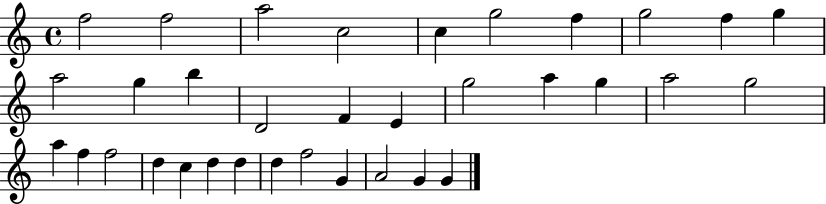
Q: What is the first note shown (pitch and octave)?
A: F5